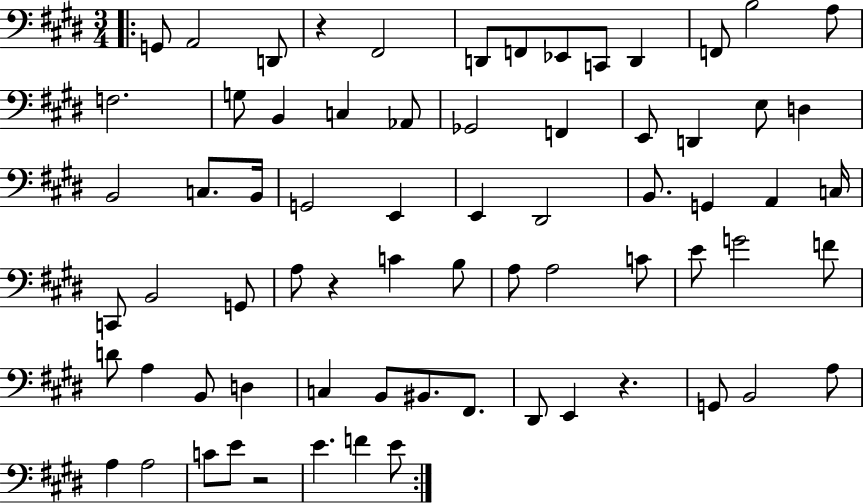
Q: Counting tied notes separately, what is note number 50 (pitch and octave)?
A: D3